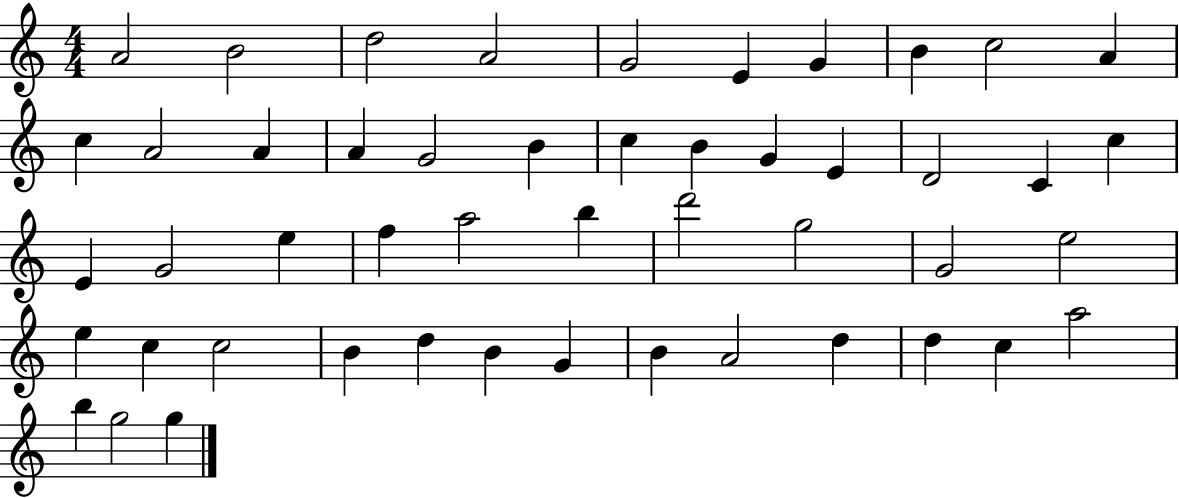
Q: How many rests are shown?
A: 0